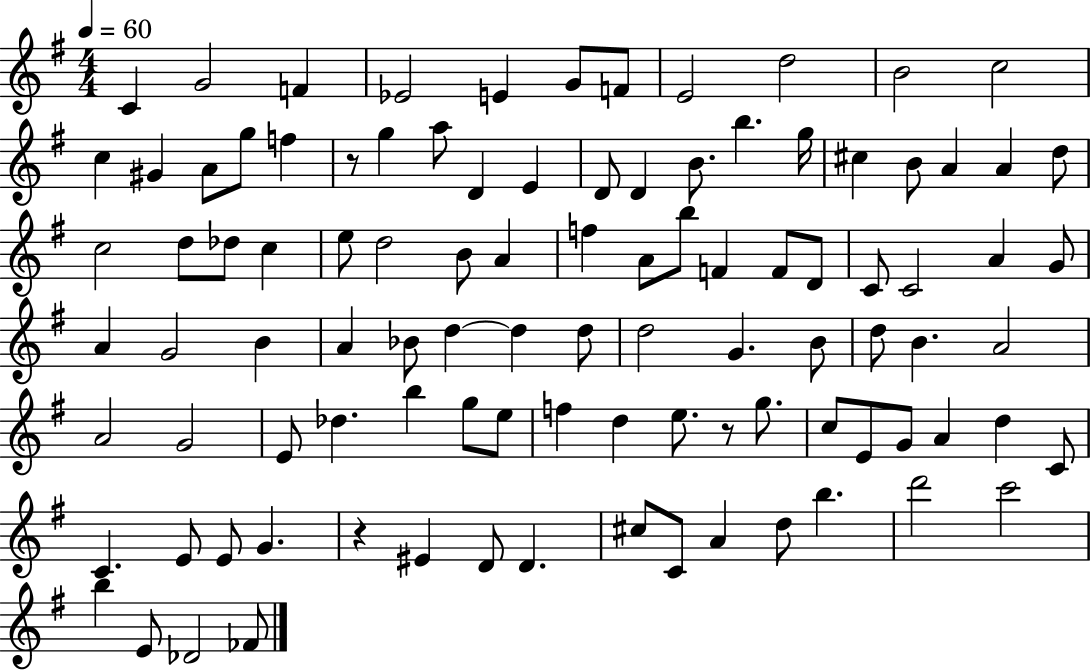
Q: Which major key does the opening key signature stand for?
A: G major